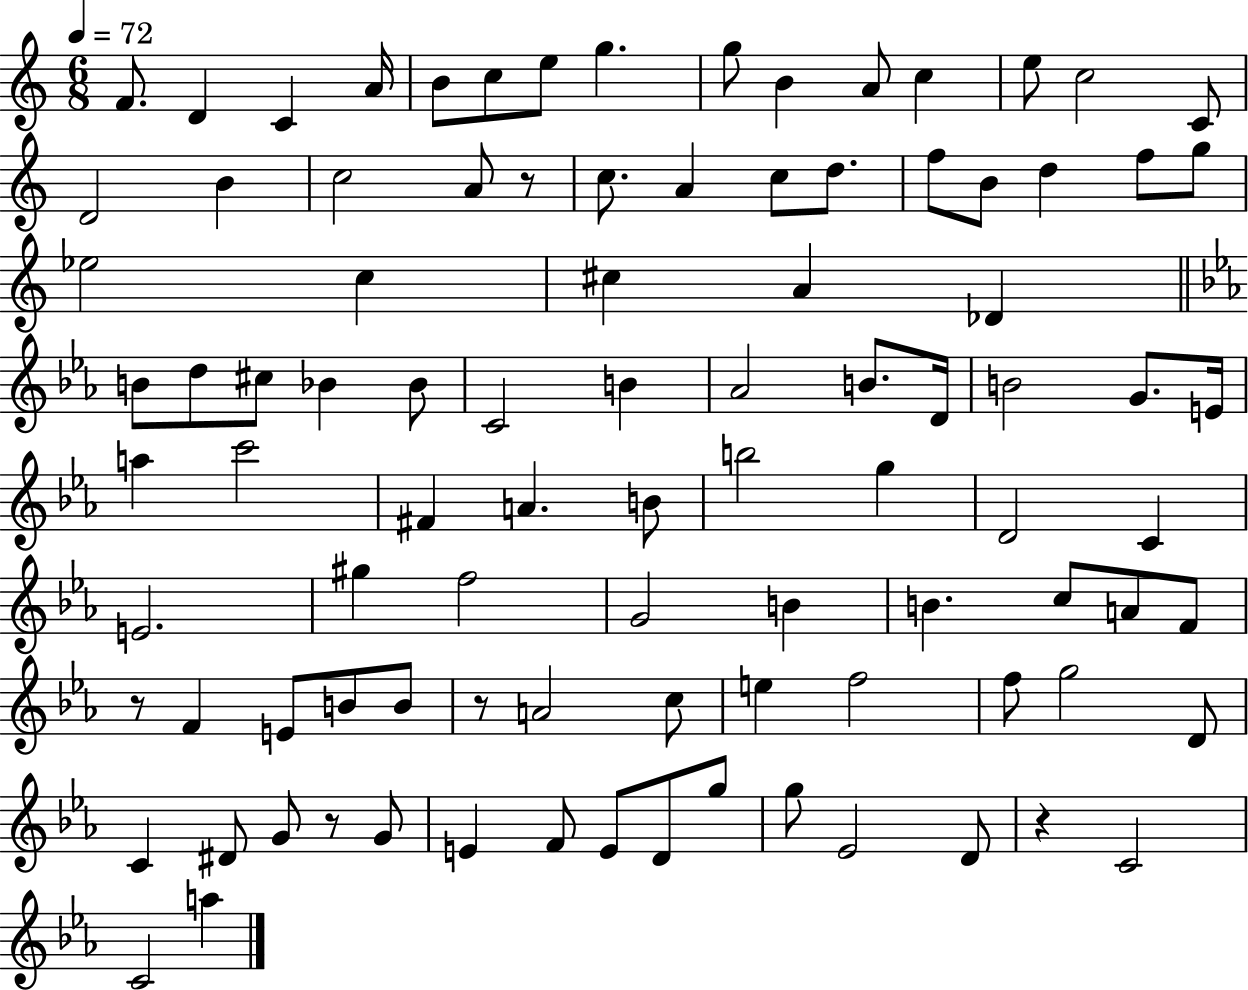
{
  \clef treble
  \numericTimeSignature
  \time 6/8
  \key c \major
  \tempo 4 = 72
  f'8. d'4 c'4 a'16 | b'8 c''8 e''8 g''4. | g''8 b'4 a'8 c''4 | e''8 c''2 c'8 | \break d'2 b'4 | c''2 a'8 r8 | c''8. a'4 c''8 d''8. | f''8 b'8 d''4 f''8 g''8 | \break ees''2 c''4 | cis''4 a'4 des'4 | \bar "||" \break \key ees \major b'8 d''8 cis''8 bes'4 bes'8 | c'2 b'4 | aes'2 b'8. d'16 | b'2 g'8. e'16 | \break a''4 c'''2 | fis'4 a'4. b'8 | b''2 g''4 | d'2 c'4 | \break e'2. | gis''4 f''2 | g'2 b'4 | b'4. c''8 a'8 f'8 | \break r8 f'4 e'8 b'8 b'8 | r8 a'2 c''8 | e''4 f''2 | f''8 g''2 d'8 | \break c'4 dis'8 g'8 r8 g'8 | e'4 f'8 e'8 d'8 g''8 | g''8 ees'2 d'8 | r4 c'2 | \break c'2 a''4 | \bar "|."
}